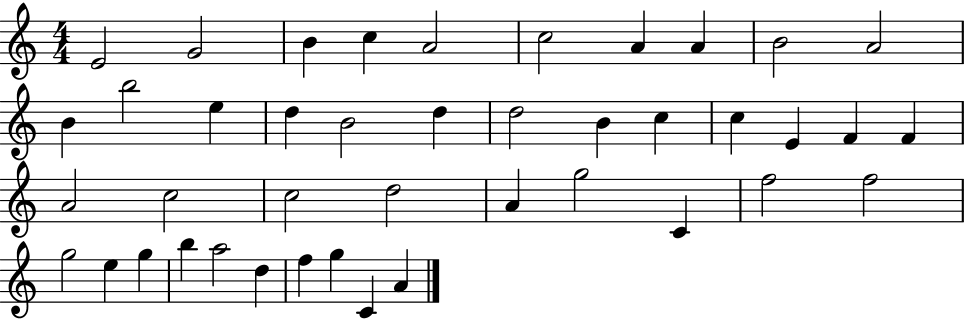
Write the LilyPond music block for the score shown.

{
  \clef treble
  \numericTimeSignature
  \time 4/4
  \key c \major
  e'2 g'2 | b'4 c''4 a'2 | c''2 a'4 a'4 | b'2 a'2 | \break b'4 b''2 e''4 | d''4 b'2 d''4 | d''2 b'4 c''4 | c''4 e'4 f'4 f'4 | \break a'2 c''2 | c''2 d''2 | a'4 g''2 c'4 | f''2 f''2 | \break g''2 e''4 g''4 | b''4 a''2 d''4 | f''4 g''4 c'4 a'4 | \bar "|."
}